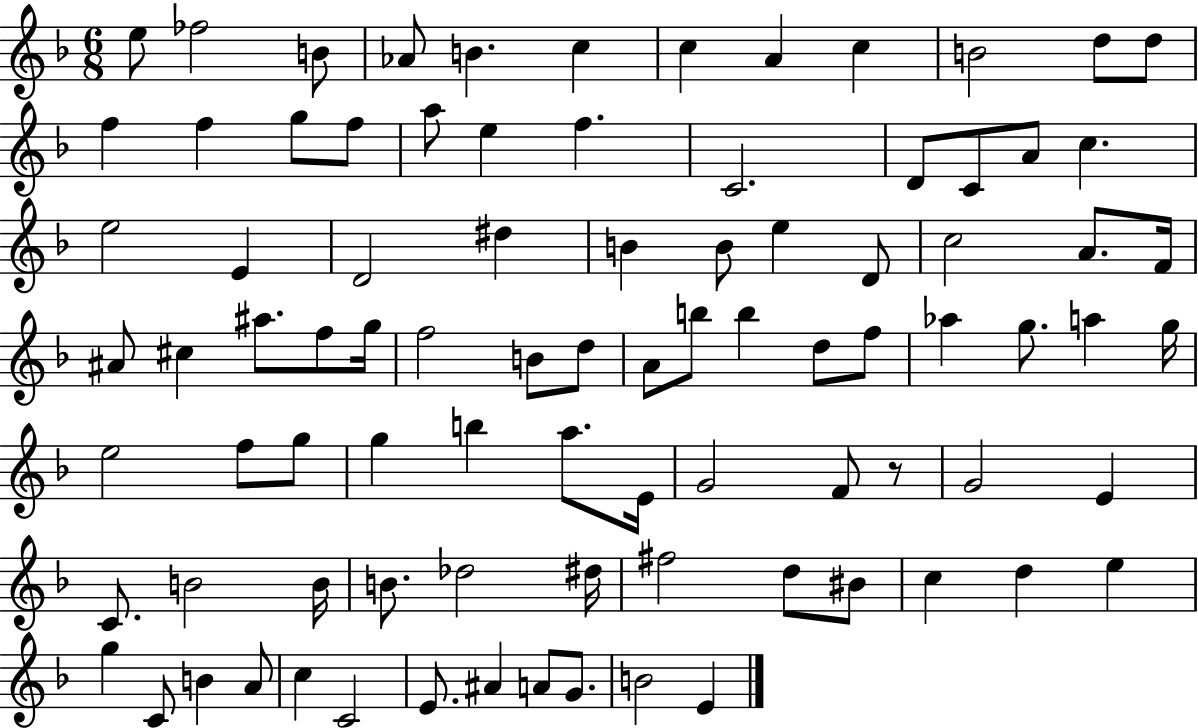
{
  \clef treble
  \numericTimeSignature
  \time 6/8
  \key f \major
  e''8 fes''2 b'8 | aes'8 b'4. c''4 | c''4 a'4 c''4 | b'2 d''8 d''8 | \break f''4 f''4 g''8 f''8 | a''8 e''4 f''4. | c'2. | d'8 c'8 a'8 c''4. | \break e''2 e'4 | d'2 dis''4 | b'4 b'8 e''4 d'8 | c''2 a'8. f'16 | \break ais'8 cis''4 ais''8. f''8 g''16 | f''2 b'8 d''8 | a'8 b''8 b''4 d''8 f''8 | aes''4 g''8. a''4 g''16 | \break e''2 f''8 g''8 | g''4 b''4 a''8. e'16 | g'2 f'8 r8 | g'2 e'4 | \break c'8. b'2 b'16 | b'8. des''2 dis''16 | fis''2 d''8 bis'8 | c''4 d''4 e''4 | \break g''4 c'8 b'4 a'8 | c''4 c'2 | e'8. ais'4 a'8 g'8. | b'2 e'4 | \break \bar "|."
}